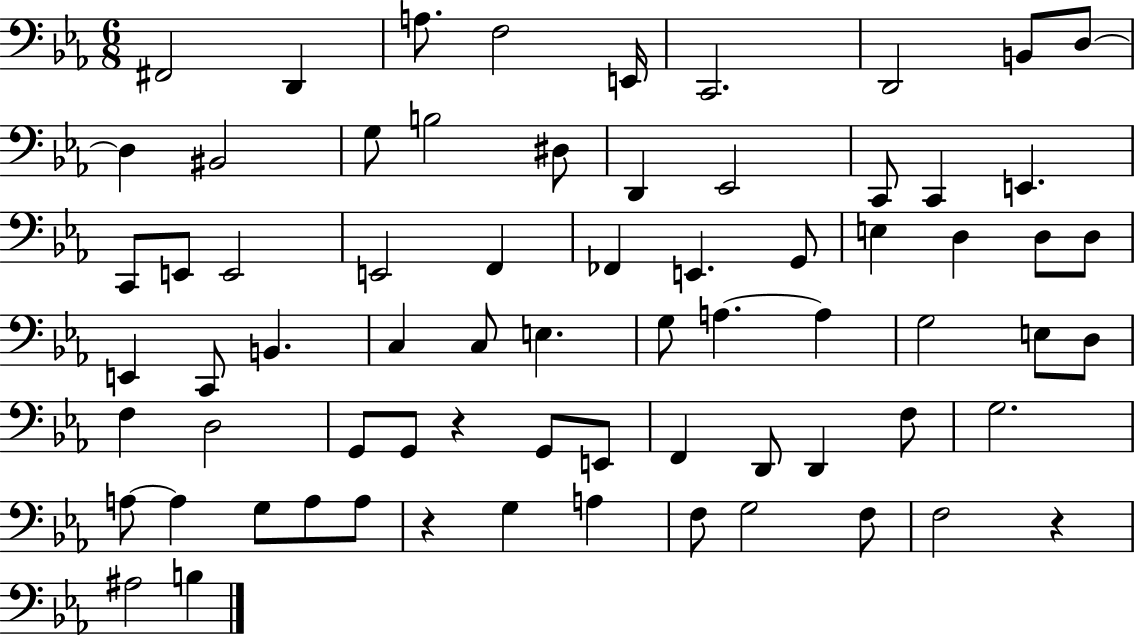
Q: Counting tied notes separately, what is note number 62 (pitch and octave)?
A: F3